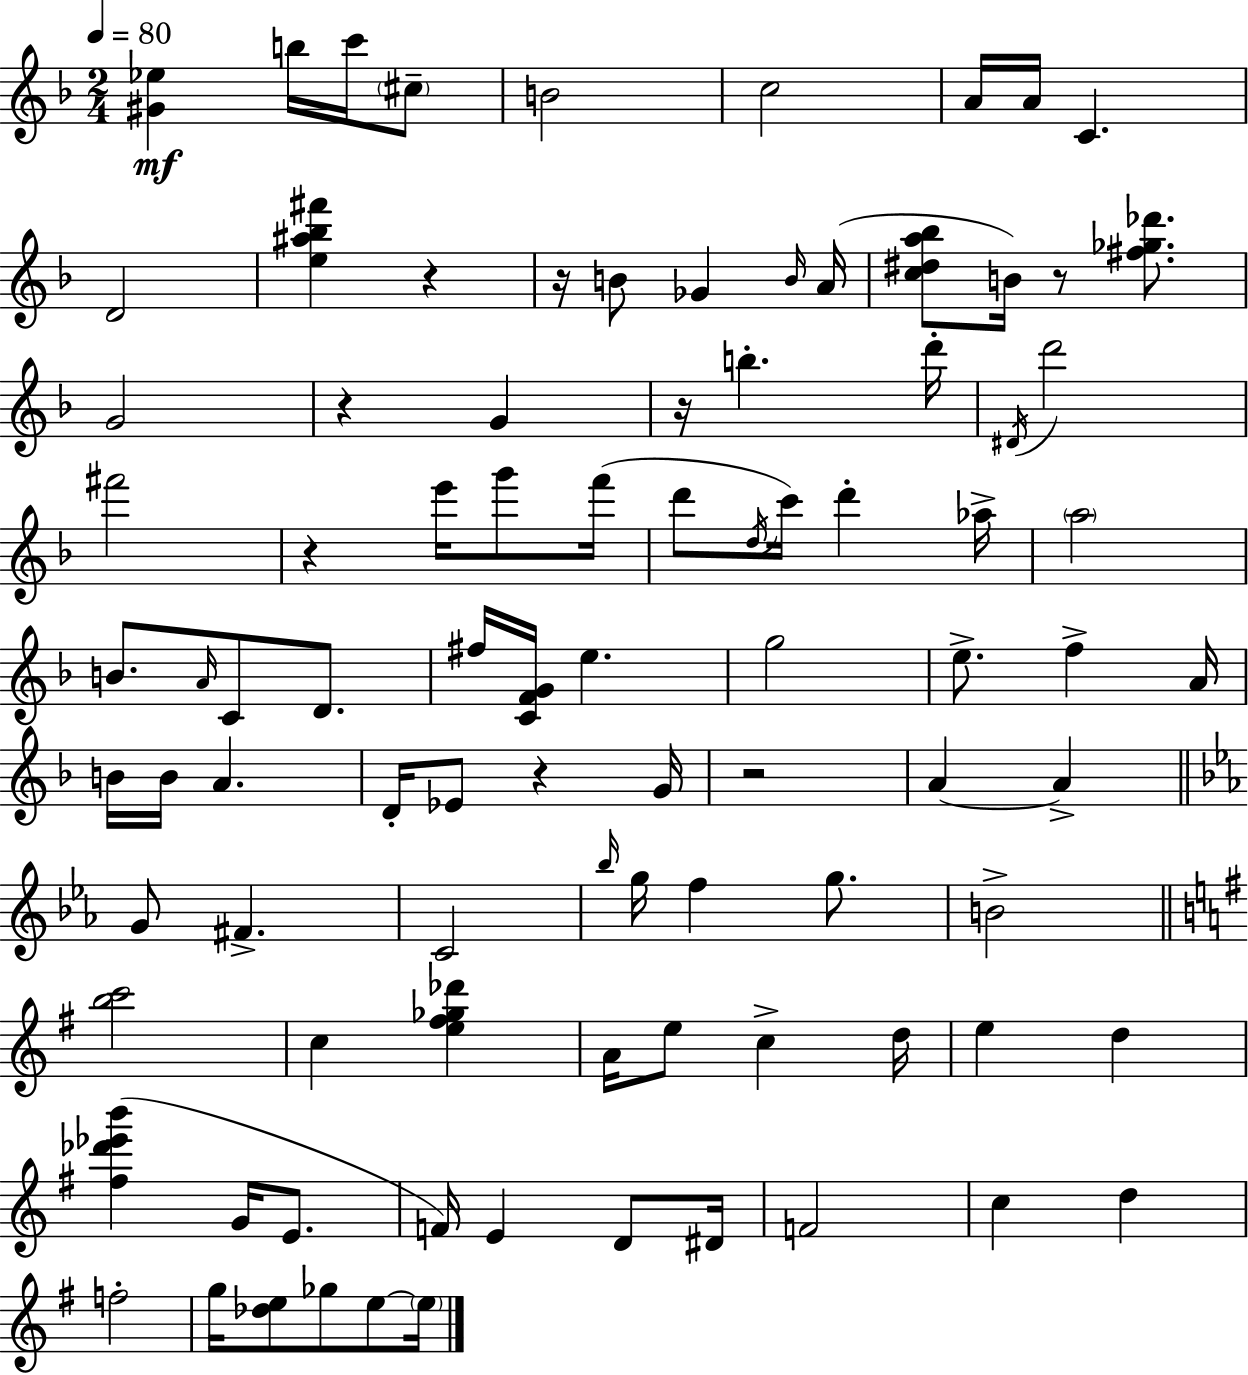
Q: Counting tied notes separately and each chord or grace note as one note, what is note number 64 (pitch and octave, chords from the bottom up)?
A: [E5,F#5,Gb5,Db6]